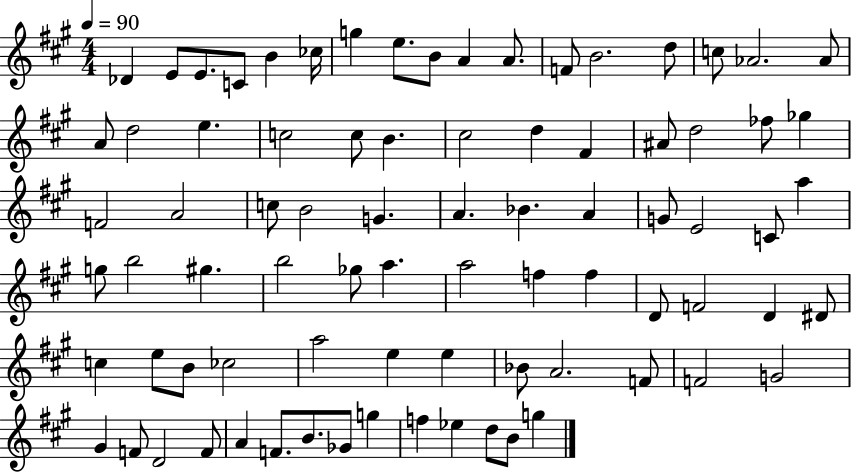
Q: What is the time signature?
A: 4/4